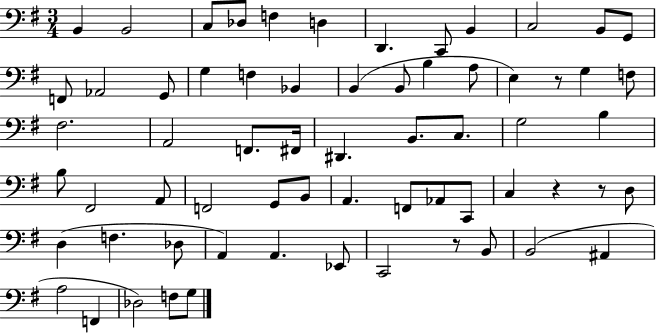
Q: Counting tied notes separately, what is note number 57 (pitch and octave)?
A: A3